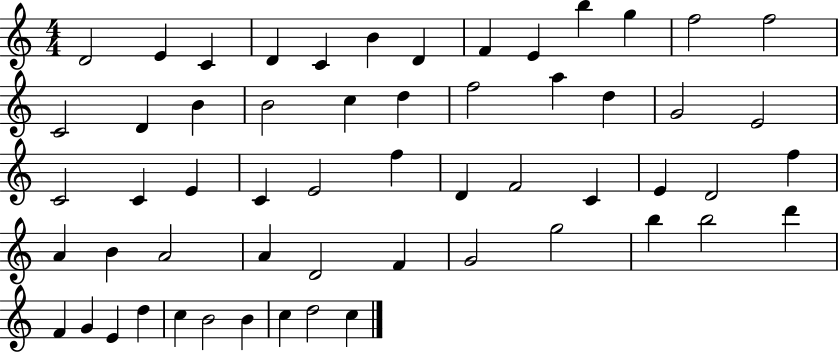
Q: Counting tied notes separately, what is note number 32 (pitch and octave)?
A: F4